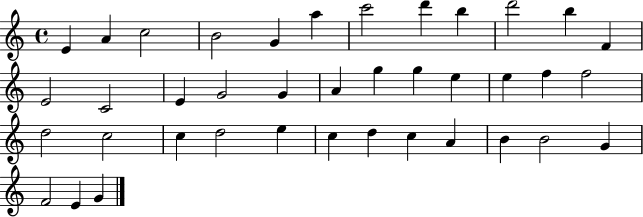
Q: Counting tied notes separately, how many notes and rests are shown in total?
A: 39